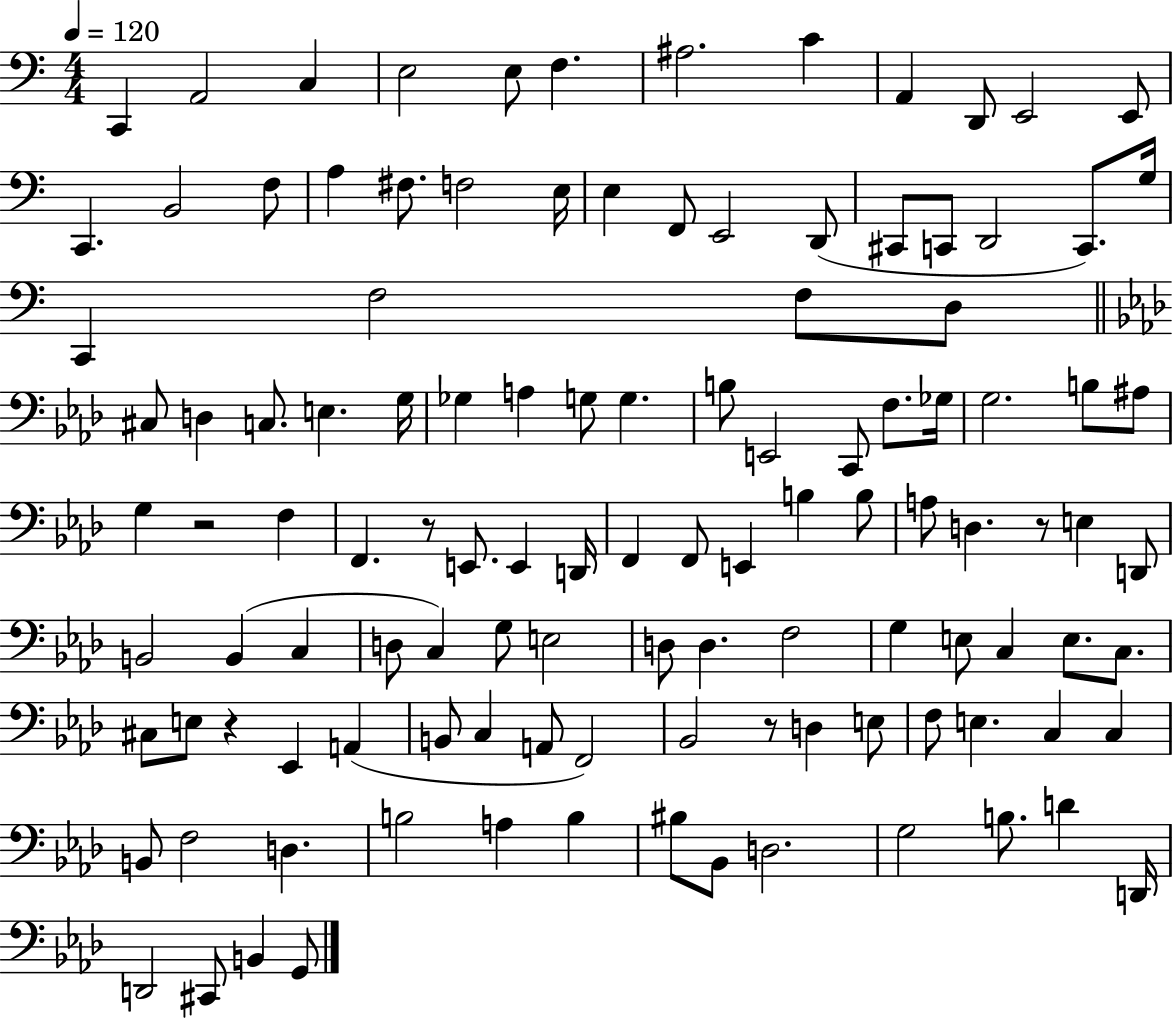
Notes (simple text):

C2/q A2/h C3/q E3/h E3/e F3/q. A#3/h. C4/q A2/q D2/e E2/h E2/e C2/q. B2/h F3/e A3/q F#3/e. F3/h E3/s E3/q F2/e E2/h D2/e C#2/e C2/e D2/h C2/e. G3/s C2/q F3/h F3/e D3/e C#3/e D3/q C3/e. E3/q. G3/s Gb3/q A3/q G3/e G3/q. B3/e E2/h C2/e F3/e. Gb3/s G3/h. B3/e A#3/e G3/q R/h F3/q F2/q. R/e E2/e. E2/q D2/s F2/q F2/e E2/q B3/q B3/e A3/e D3/q. R/e E3/q D2/e B2/h B2/q C3/q D3/e C3/q G3/e E3/h D3/e D3/q. F3/h G3/q E3/e C3/q E3/e. C3/e. C#3/e E3/e R/q Eb2/q A2/q B2/e C3/q A2/e F2/h Bb2/h R/e D3/q E3/e F3/e E3/q. C3/q C3/q B2/e F3/h D3/q. B3/h A3/q B3/q B#3/e Bb2/e D3/h. G3/h B3/e. D4/q D2/s D2/h C#2/e B2/q G2/e